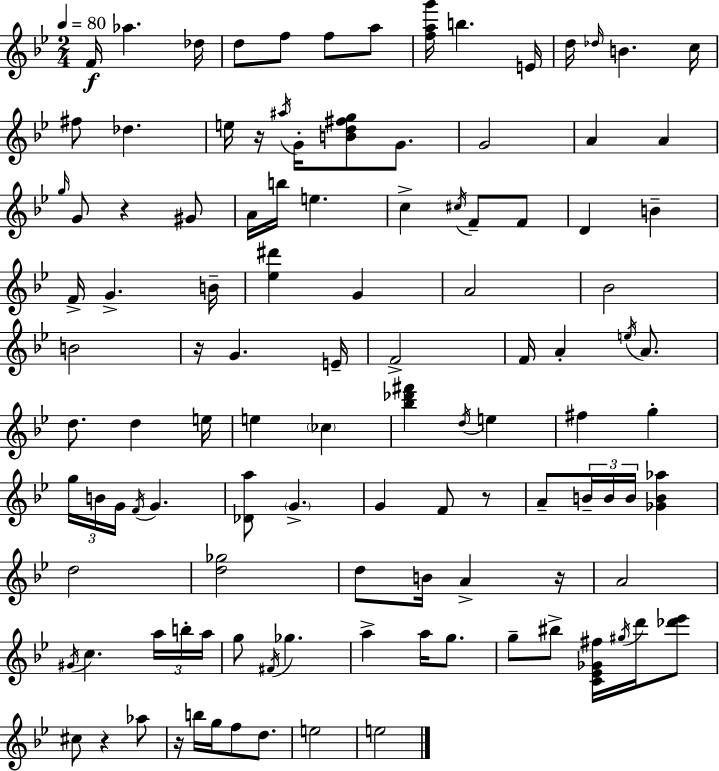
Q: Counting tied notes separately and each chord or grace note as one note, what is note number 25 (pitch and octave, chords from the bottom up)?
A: G5